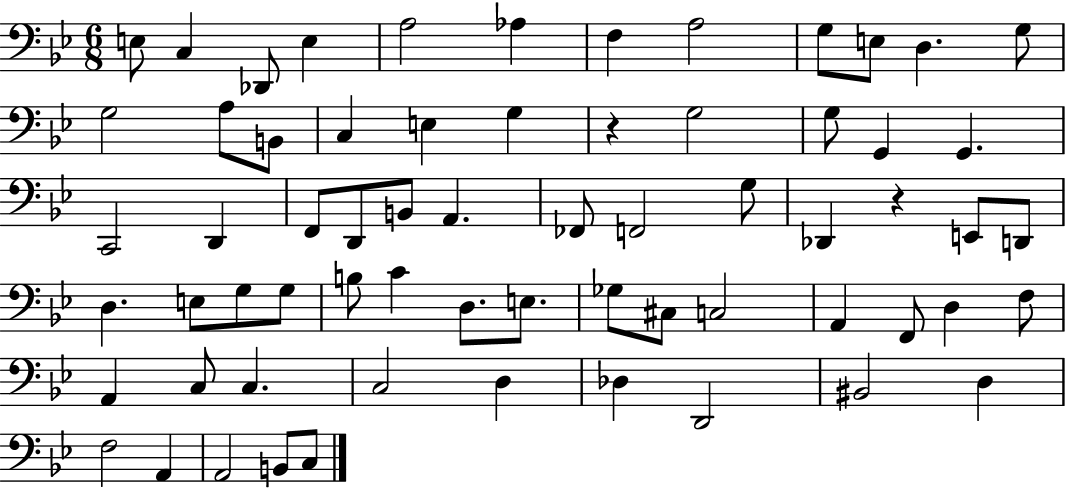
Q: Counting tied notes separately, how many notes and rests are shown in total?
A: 65